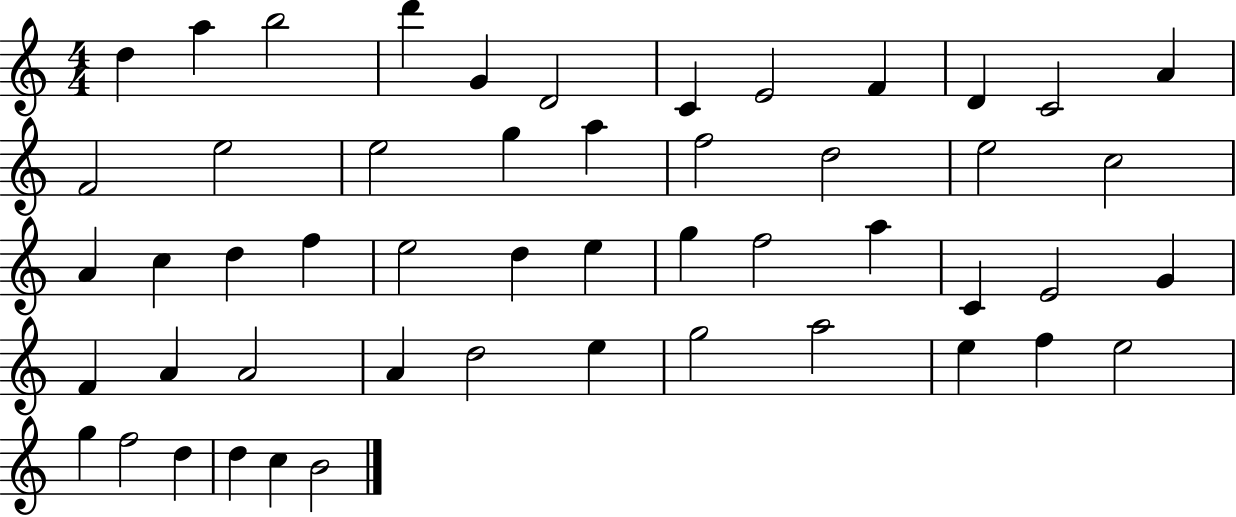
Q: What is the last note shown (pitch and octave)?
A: B4